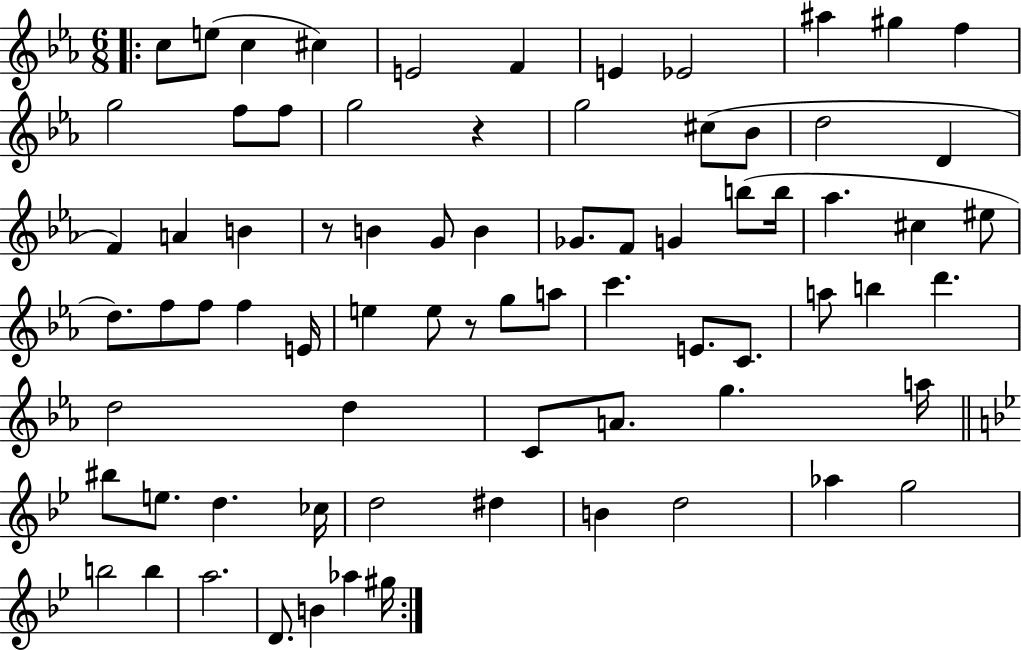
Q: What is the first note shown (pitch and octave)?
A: C5